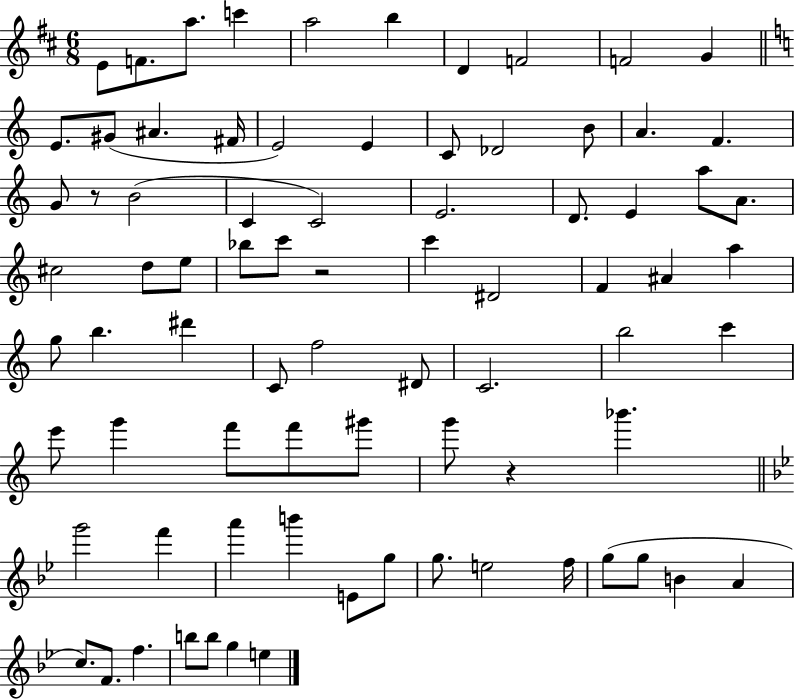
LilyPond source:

{
  \clef treble
  \numericTimeSignature
  \time 6/8
  \key d \major
  e'8 f'8. a''8. c'''4 | a''2 b''4 | d'4 f'2 | f'2 g'4 | \break \bar "||" \break \key c \major e'8. gis'8( ais'4. fis'16 | e'2) e'4 | c'8 des'2 b'8 | a'4. f'4. | \break g'8 r8 b'2( | c'4 c'2) | e'2. | d'8. e'4 a''8 a'8. | \break cis''2 d''8 e''8 | bes''8 c'''8 r2 | c'''4 dis'2 | f'4 ais'4 a''4 | \break g''8 b''4. dis'''4 | c'8 f''2 dis'8 | c'2. | b''2 c'''4 | \break e'''8 g'''4 f'''8 f'''8 gis'''8 | g'''8 r4 bes'''4. | \bar "||" \break \key bes \major g'''2 f'''4 | a'''4 b'''4 e'8 g''8 | g''8. e''2 f''16 | g''8( g''8 b'4 a'4 | \break c''8.) f'8. f''4. | b''8 b''8 g''4 e''4 | \bar "|."
}